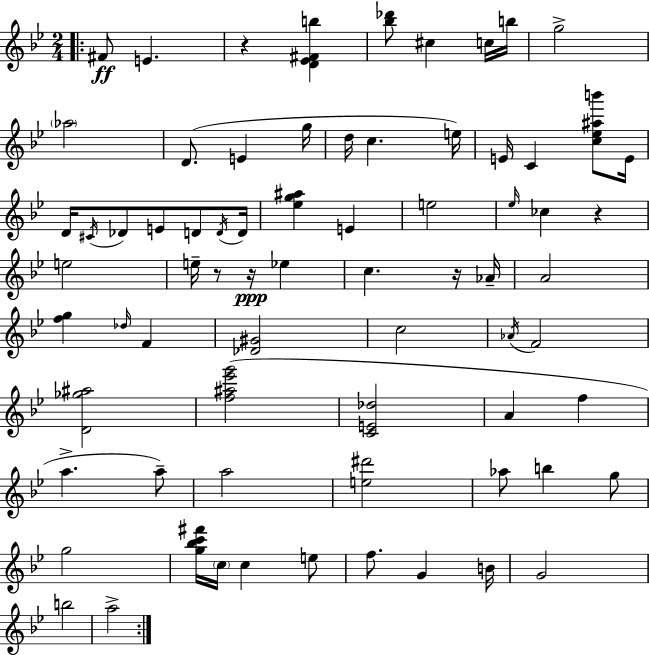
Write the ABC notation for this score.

X:1
T:
M:2/4
L:1/8
K:Bb
|: !ff!^F =E3 | z2 [DE^F=b]2 | [b_d'] ^c2 =c/2 =b/2 | !accent!g4 |
_a4 | (D3/2 =E2 g/2 | d/2 c3 =e/2) | =E/2 C2 [c_e^a=b'] =E/2 |
D/2 {/^C/2} _D =E =D {/=D/2} =D/2 | [eg^a]2 =E2 | =e4 | {e/2} _c2 z2 |
=e4 | !tenuto!=e/2 z !ppp!z/2 _e2 | c3 z/2 !tenuto!_A/2 | A4 |
[fg]2 {_d/2} F2 | [_D^G]4 | c4 | {/_A/2} F4 |
[D_g^a]4 | ([f^ae'g']4 | [C=E_d]4 | A2 f2 |
!accent!a3 !tenuto!a) | a4 | [=e^d']4 | _a =b2 g |
g4 | [gbc'^f']/2 c/2 c2 =e | f3/2 G2 =B/2 | G4 |
=b4 | !accent!a4 :|